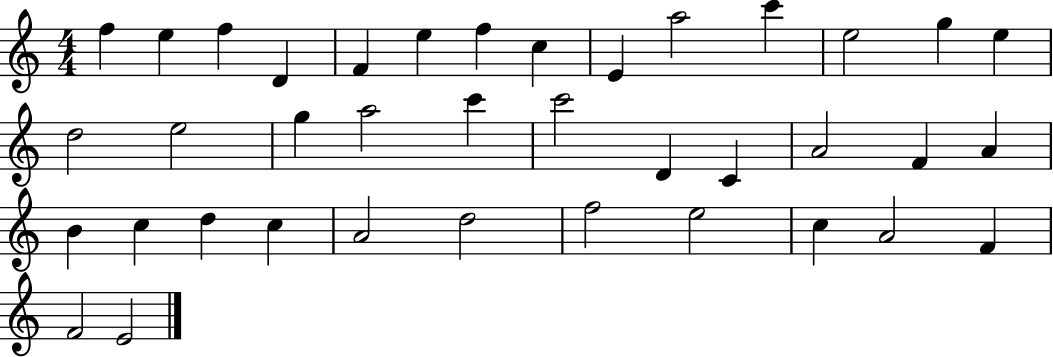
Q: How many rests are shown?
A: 0